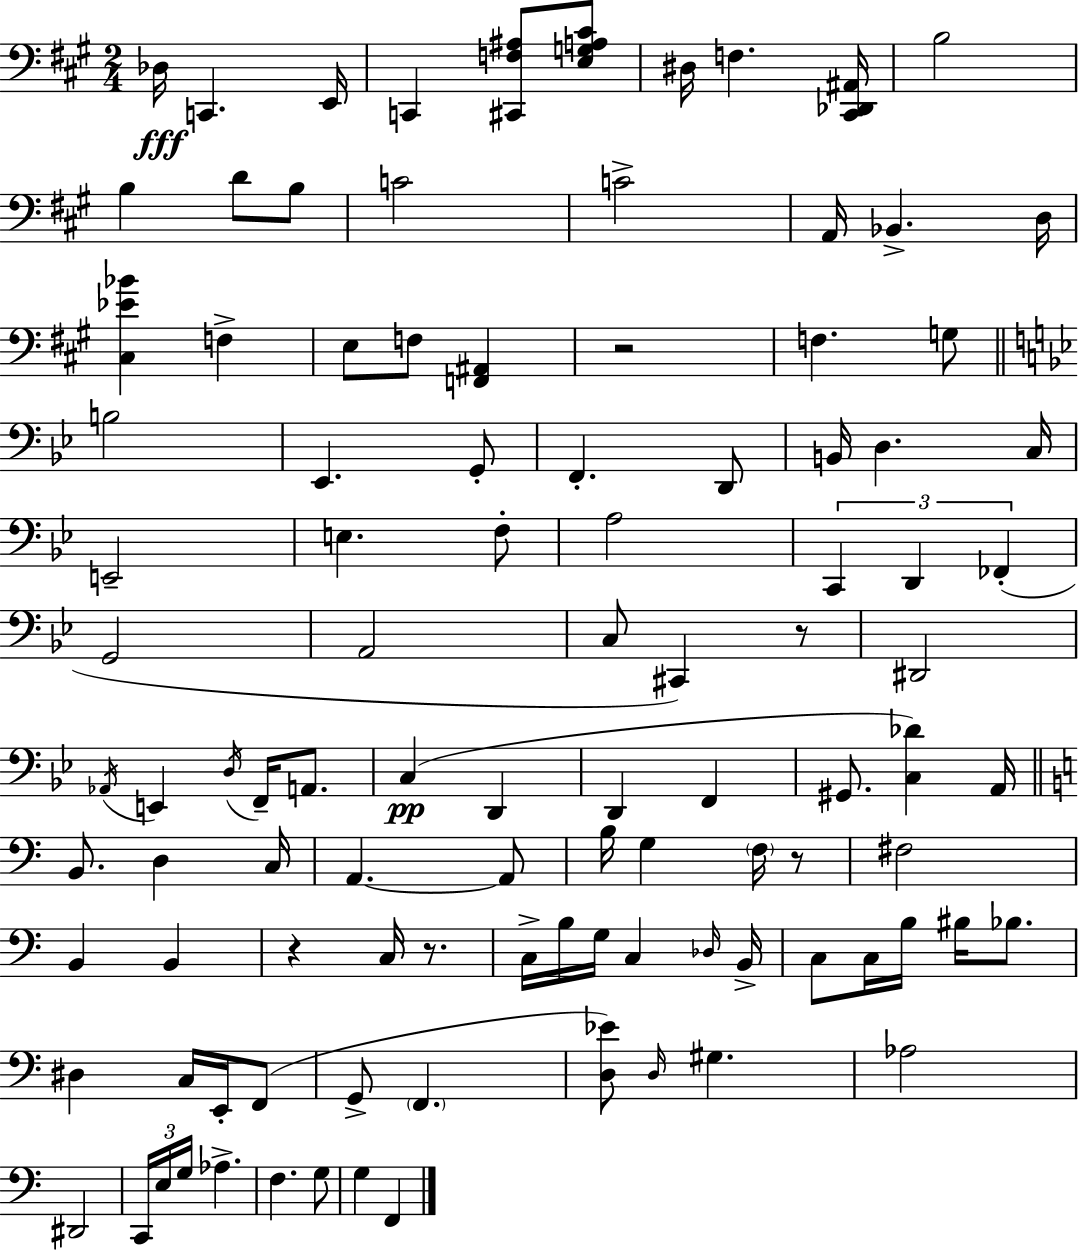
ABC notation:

X:1
T:
M:2/4
L:1/8
K:A clef=bass
!fff!_D,/2 =C,,3 E,,/2 | =C,,2 [^C,,=F,^A,] [E,=G,=A,^C] | ^D,/2 =F,3 [C,,_D,,^A,,]/2 | B,4 |
B,2 D B, | =C4 | !accent!=C4 | A,,/2 !accent!_B,,3 D,/2 |
[C,_E_B]2 !accent!=F,2 | E, =F, [=F,,^A,,]2 | z4 | =F,3 =G, ||
K:Bb clef=bass
=B,4 | E,,3 .G,, | .F,,3 D,, | =B,,/2 D,3 C,/2 |
!tenuto!=E,,4 | =E,3 .F, | A,4 | (3C,,2 D,,2 (._F,,2 |
G,,4 | A,,4 | C, ^C,,2) z | ^D,,4 |
{/_A,,/2} =E,,2 {/D,/2} !tenuto!F,,/2 =A,,3/2 | (!pp!C,2 D,,2 | D,,2 F,,2 | ^G,,3/2 [C,_D]2) A,,/2 ||
K:C clef=bass
B,,3/2 D,2 C,/2 | A,,3- A,, | B,/2 G,2 F,/2 z | ^F,4 |
B,,2 B,,2 | z2 C,/2 z3/2 | !accent!C,/2 B,/2 G,/2 C,2 {_D,/2} !accent!B,,/2 | C, C,/2 B,/2 ^B,/2 _B,3/2 |
^D,2 C,/2 .E,,/2 (F,, | !accent!G,, F,,3 | [D,_E]) {D,/2} ^G,3 | _A,4 |
^D,,4 | (3C,,/2 E,/2 G,/2 !accent!_A,3 | F,3 G, | G,2 F,,2 |]